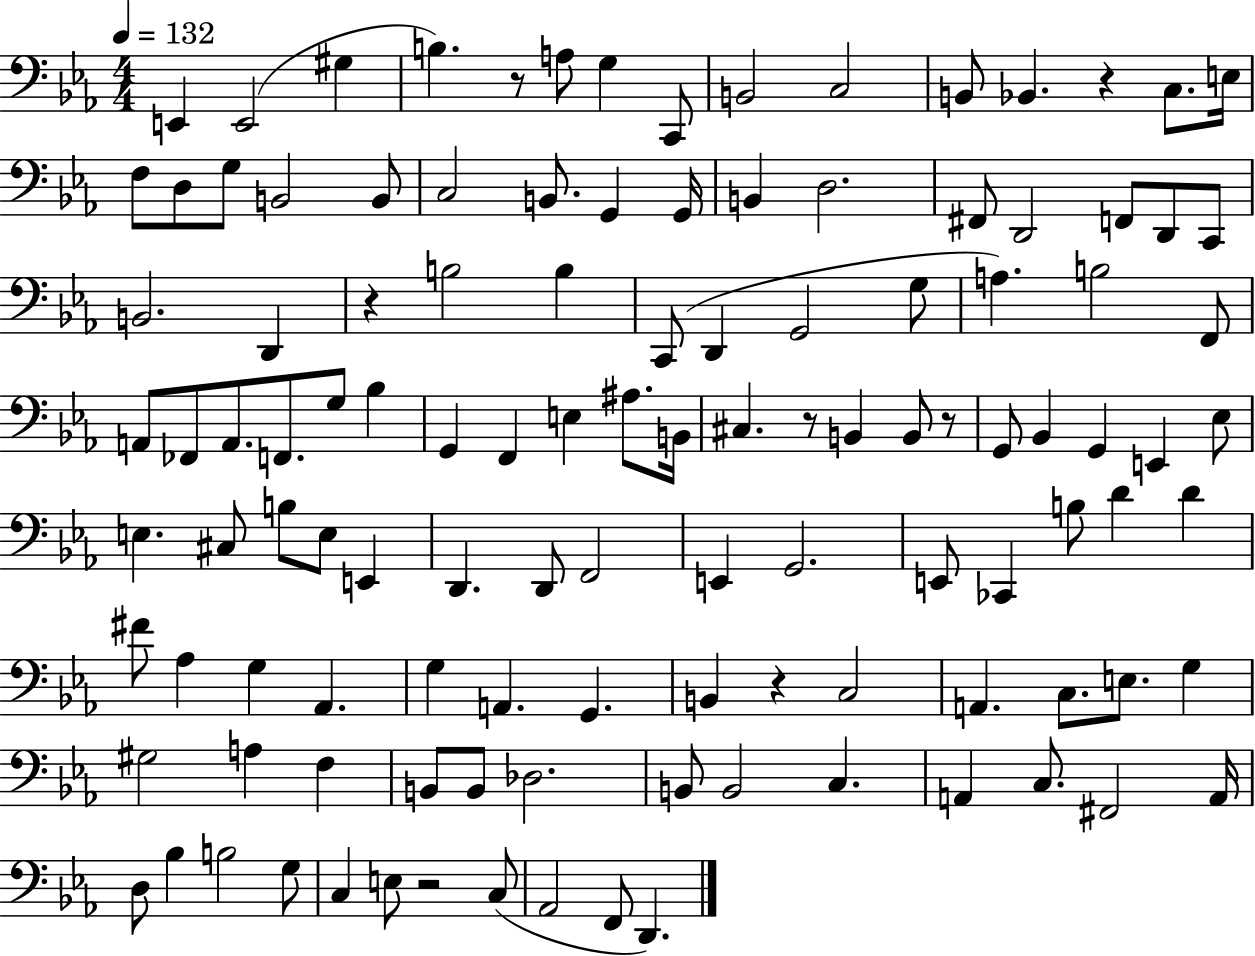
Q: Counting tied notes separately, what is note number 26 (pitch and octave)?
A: D2